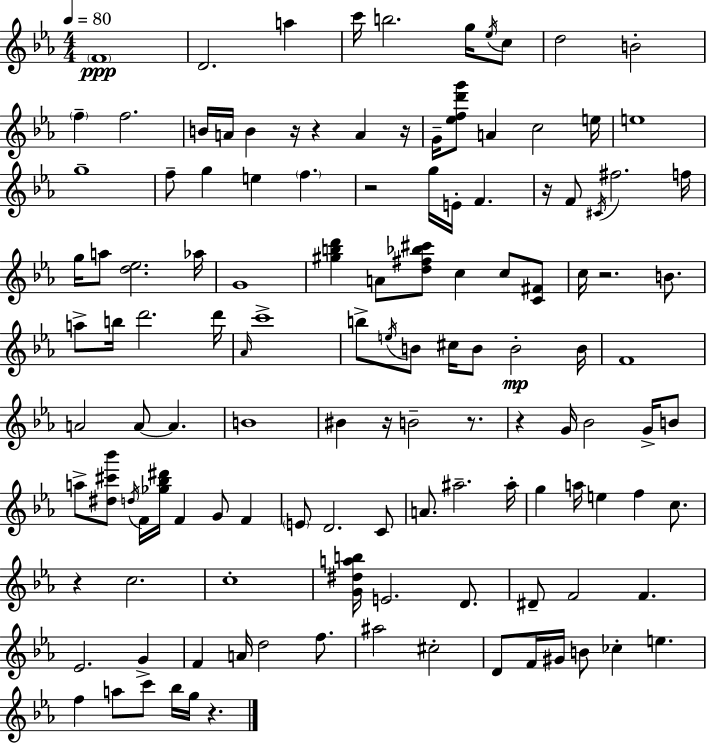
{
  \clef treble
  \numericTimeSignature
  \time 4/4
  \key c \minor
  \tempo 4 = 80
  \parenthesize f'1\ppp | d'2. a''4 | c'''16 b''2. g''16 \acciaccatura { ees''16 } c''8 | d''2 b'2-. | \break \parenthesize f''4-- f''2. | b'16 a'16 b'4 r16 r4 a'4 r16 | g'16-- <ees'' f'' d''' g'''>8 a'4 c''2 e''16 | e''1 | \break g''1-- | f''8-- g''4 e''4 \parenthesize f''4. | r2 g''16 e'16-. f'4. | r16 f'8 \acciaccatura { cis'16 } fis''2. f''16 | \break g''16 a''8 <d'' ees''>2. aes''16 | g'1 | <gis'' b'' d'''>4 a'8 <d'' fis'' bes'' cis'''>8 c''4 c''8 <c' fis'>8 | c''16 r2. b'8. | \break a''8-> b''16 d'''2. d'''16 | \grace { aes'16 } c'''1-> | b''8-> \acciaccatura { e''16 } b'8 cis''16 b'8 b'2-.\mp b'16 | f'1 | \break a'2 a'8~ a'4. | b'1 | bis'4 r16 b'2-- r8. | r4 g'16 bes'2 g'16-> b'8 | \break a''8-> <dis'' cis''' bes'''>8 \acciaccatura { d''16 } f'16 <ges'' bes'' dis'''>16 f'4 g'8 f'4 | \parenthesize e'8 d'2. c'8 | a'8. ais''2.-- ais''16-. | g''4 a''16 e''4 f''4 c''8. | \break r4 c''2. | c''1-. | <g' dis'' a'' b''>16 e'2. d'8. | dis'8-- f'2 f'4. | \break ees'2. g'4-> | f'4 a'16 d''2 f''8. | ais''2 cis''2-. | d'8 f'16 gis'16 b'8 ces''4-. e''4. | \break f''4 a''8 c'''8 bes''16 g''16 r4. | \bar "|."
}